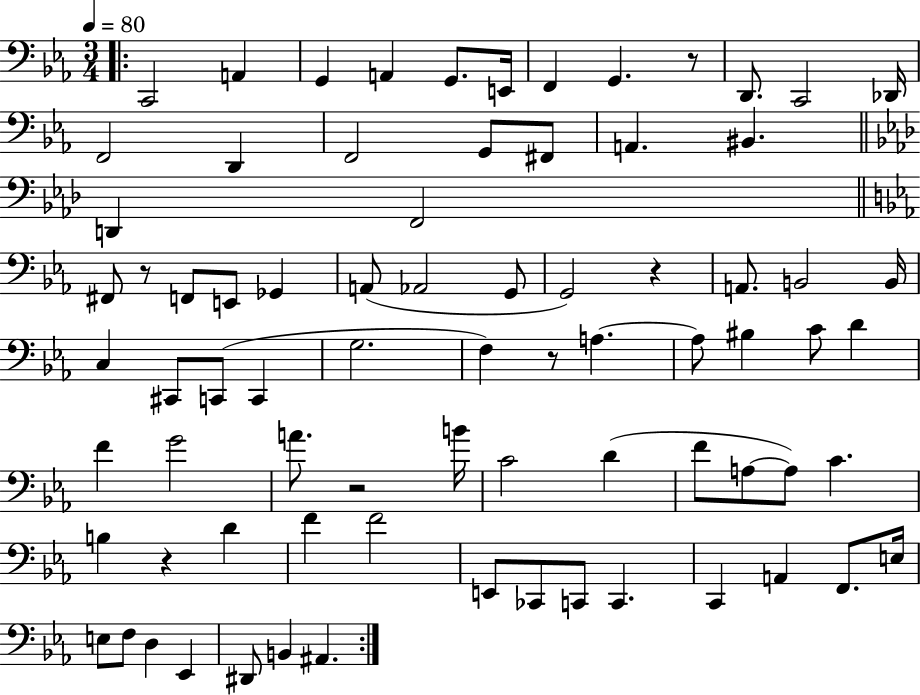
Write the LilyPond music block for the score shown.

{
  \clef bass
  \numericTimeSignature
  \time 3/4
  \key ees \major
  \tempo 4 = 80
  \repeat volta 2 { \bar ".|:" c,2 a,4 | g,4 a,4 g,8. e,16 | f,4 g,4. r8 | d,8. c,2 des,16 | \break f,2 d,4 | f,2 g,8 fis,8 | a,4. bis,4. | \bar "||" \break \key f \minor d,4 f,2 | \bar "||" \break \key ees \major fis,8 r8 f,8 e,8 ges,4 | a,8( aes,2 g,8 | g,2) r4 | a,8. b,2 b,16 | \break c4 cis,8 c,8( c,4 | g2. | f4) r8 a4.~ | a8 bis4 c'8 d'4 | \break f'4 g'2 | a'8. r2 b'16 | c'2 d'4( | f'8 a8~ a8) c'4. | \break b4 r4 d'4 | f'4 f'2 | e,8 ces,8 c,8 c,4. | c,4 a,4 f,8. e16 | \break e8 f8 d4 ees,4 | dis,8 b,4 ais,4. | }
}